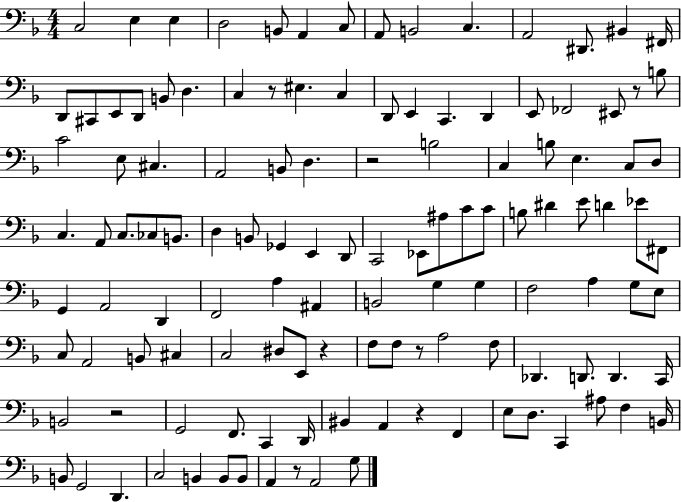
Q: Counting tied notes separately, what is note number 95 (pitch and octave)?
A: F2